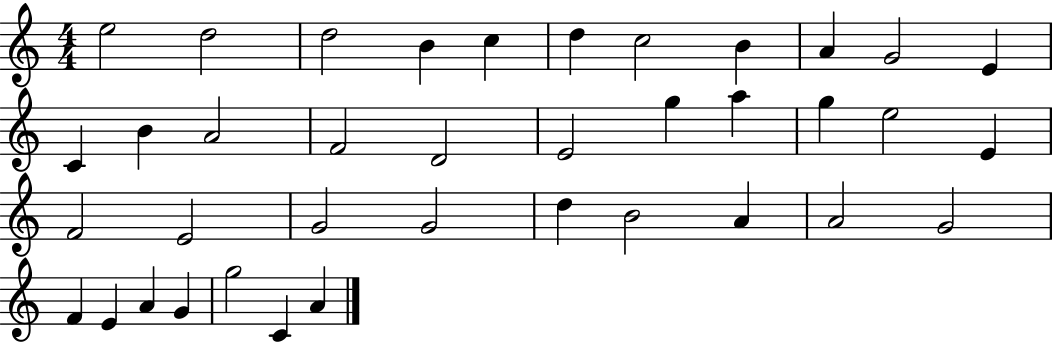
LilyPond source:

{
  \clef treble
  \numericTimeSignature
  \time 4/4
  \key c \major
  e''2 d''2 | d''2 b'4 c''4 | d''4 c''2 b'4 | a'4 g'2 e'4 | \break c'4 b'4 a'2 | f'2 d'2 | e'2 g''4 a''4 | g''4 e''2 e'4 | \break f'2 e'2 | g'2 g'2 | d''4 b'2 a'4 | a'2 g'2 | \break f'4 e'4 a'4 g'4 | g''2 c'4 a'4 | \bar "|."
}